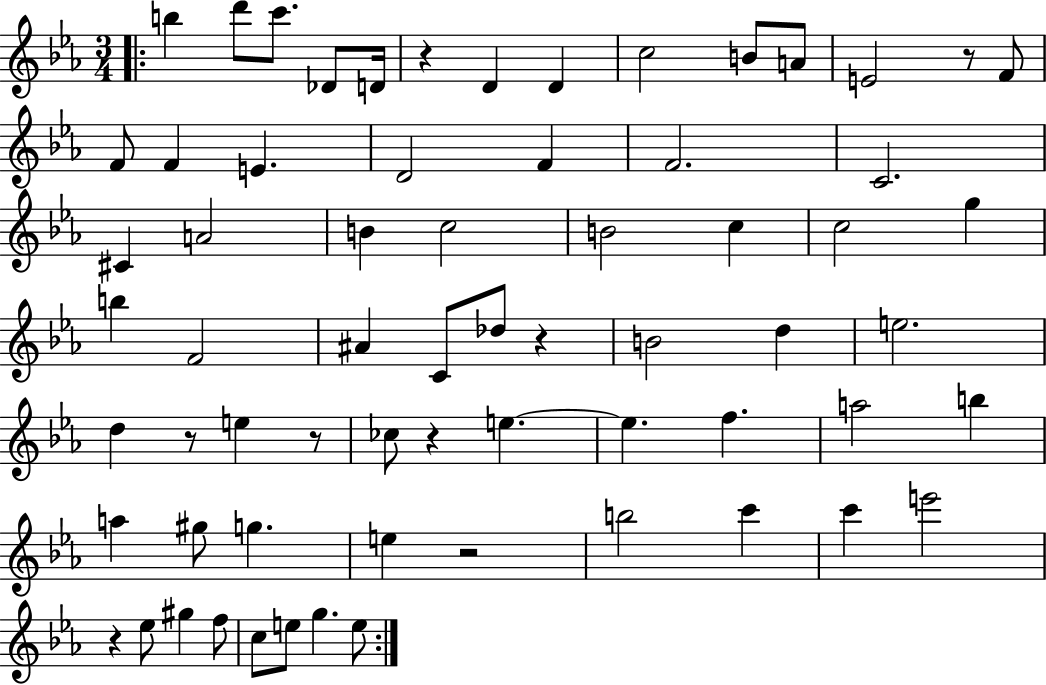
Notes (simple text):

B5/q D6/e C6/e. Db4/e D4/s R/q D4/q D4/q C5/h B4/e A4/e E4/h R/e F4/e F4/e F4/q E4/q. D4/h F4/q F4/h. C4/h. C#4/q A4/h B4/q C5/h B4/h C5/q C5/h G5/q B5/q F4/h A#4/q C4/e Db5/e R/q B4/h D5/q E5/h. D5/q R/e E5/q R/e Cb5/e R/q E5/q. E5/q. F5/q. A5/h B5/q A5/q G#5/e G5/q. E5/q R/h B5/h C6/q C6/q E6/h R/q Eb5/e G#5/q F5/e C5/e E5/e G5/q. E5/e